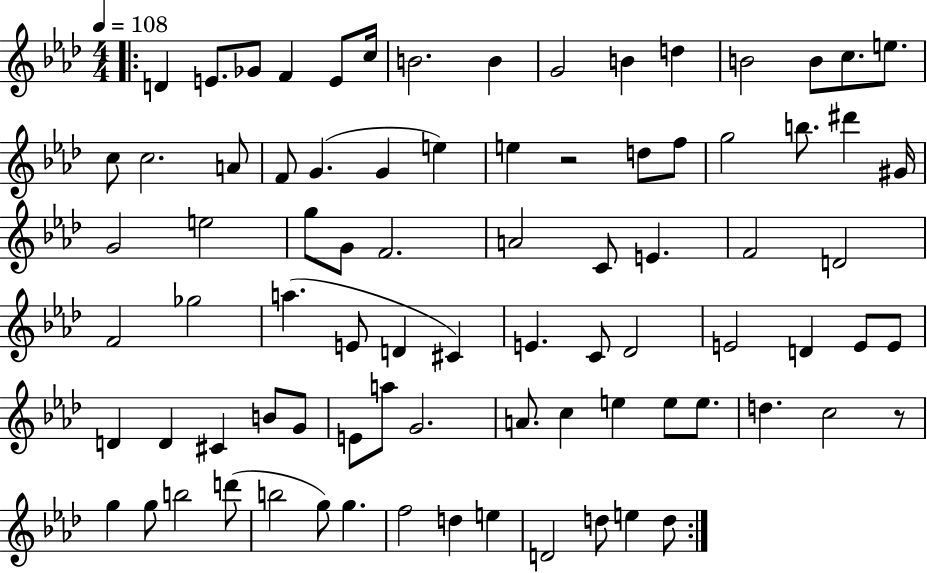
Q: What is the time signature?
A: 4/4